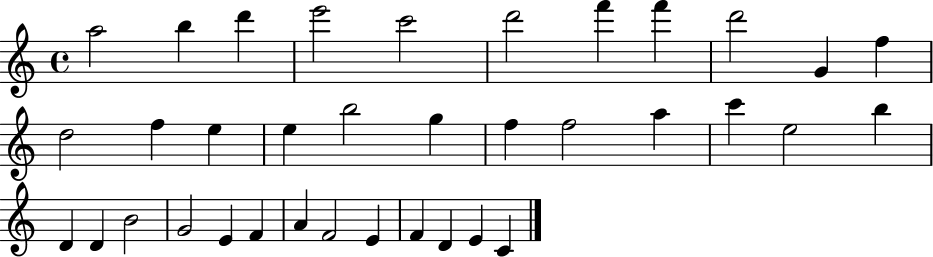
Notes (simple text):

A5/h B5/q D6/q E6/h C6/h D6/h F6/q F6/q D6/h G4/q F5/q D5/h F5/q E5/q E5/q B5/h G5/q F5/q F5/h A5/q C6/q E5/h B5/q D4/q D4/q B4/h G4/h E4/q F4/q A4/q F4/h E4/q F4/q D4/q E4/q C4/q